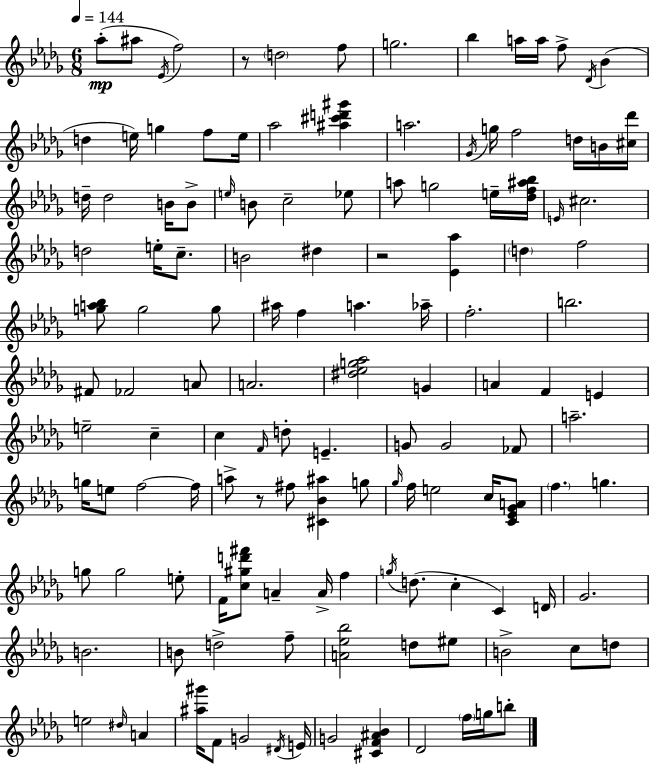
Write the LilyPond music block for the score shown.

{
  \clef treble
  \numericTimeSignature
  \time 6/8
  \key bes \minor
  \tempo 4 = 144
  aes''8-.(\mp ais''8 \acciaccatura { ees'16 } f''2) | r8 \parenthesize d''2 f''8 | g''2. | bes''4 a''16 a''16 f''8-> \acciaccatura { des'16 }( bes'4 | \break d''4 e''16) g''4 f''8 e''16 | aes''2 <ais'' cis''' d''' gis'''>4 | a''2. | \acciaccatura { ges'16 } g''16 f''2 d''16 b'16 <cis'' des'''>16 | \break d''16-- d''2 b'16 b'8-> | \grace { e''16 } b'8 c''2-- ees''8 | a''8 g''2 e''16-- <des'' f'' ais'' bes''>16 | \grace { e'16 } cis''2. | \break d''2 e''16-. c''8.-- | b'2 dis''4 | r2 <ees' aes''>4 | \parenthesize d''4 f''2 | \break <g'' a'' bes''>8 g''2 g''8 | ais''16 f''4 a''4. aes''16-- | f''2.-. | b''2. | \break fis'8 fes'2 a'8 | a'2. | <dis'' ees'' g'' aes''>2 g'4 | a'4 f'4 e'4 | \break e''2-- c''4-- | c''4 \grace { f'16 } d''8-. e'4.-- | g'8 g'2 fes'8 | a''2.-- | \break g''16 e''8 f''2~ f''16 | a''8-> r8 fis''8 <cis' bes' ais''>4 g''8 | \grace { ges''16 } f''16 e''2 c''16 <c' ees' ges' a'>8 | \parenthesize f''4. g''4. | \break g''8 g''2 e''8-. | f'16 <c'' gis'' d''' fis'''>8 a'4-- a'16-> f''4 | \acciaccatura { g''16 } d''8.( c''4-. c'4) d'16 | ges'2. | \break b'2. | b'8 d''2-> f''8-- | <a' ees'' bes''>2 d''8 eis''8 | b'2-> c''8 d''8 | \break e''2 \grace { dis''16 } a'4 | <ais'' gis'''>16 f'8 g'2 \acciaccatura { dis'16 } e'16 | g'2 <cis' f' ais' bes'>4 | des'2 \parenthesize f''16 g''16 b''8-. | \break \bar "|."
}